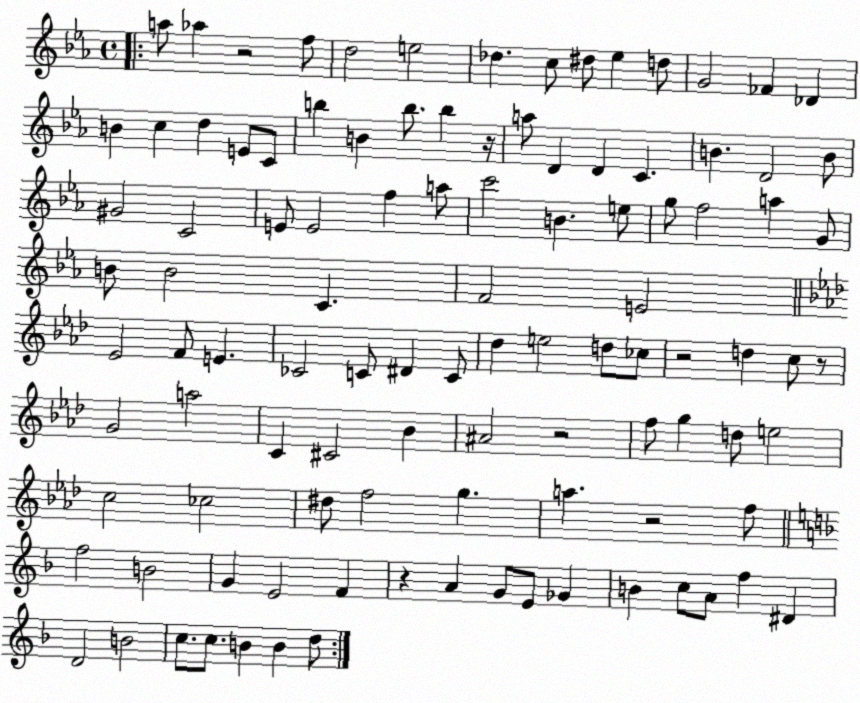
X:1
T:
M:C
L:1/8
K:Eb
|: =a _a2 z4 f | d4 =e4 | _d3 c ^d e2 =d | G4 _F2 _D2 |
=B2 c2 d2 =E C | =b2 =B2 =b3/2 =b2 z/2 | =a D2 D2 C3 | =B3 D4 =B |
^G4 C4 | =E =E4 f2 =a | c'4 =B3 =e | g f4 =a2 G |
=B =B4 C3 | F4 =E4 ||
K:Ab
E4 F =E3 | _C4 =C ^D2 =C | d2 =e4 =d _c | z4 =d2 c z |
G4 =a4 | C2 ^C4 B2 | ^A4 z4 | f g2 =d =e4 |
c4 _c4 | ^d f4 g3 | =a3 z4 f ||
K:Dm
f4 =B4 | G2 E4 F2 | z2 A2 G E _G2 | =B2 c A f2 ^D2 |
D4 =B4 | c3/2 c3/2 =B2 =B2 d :|